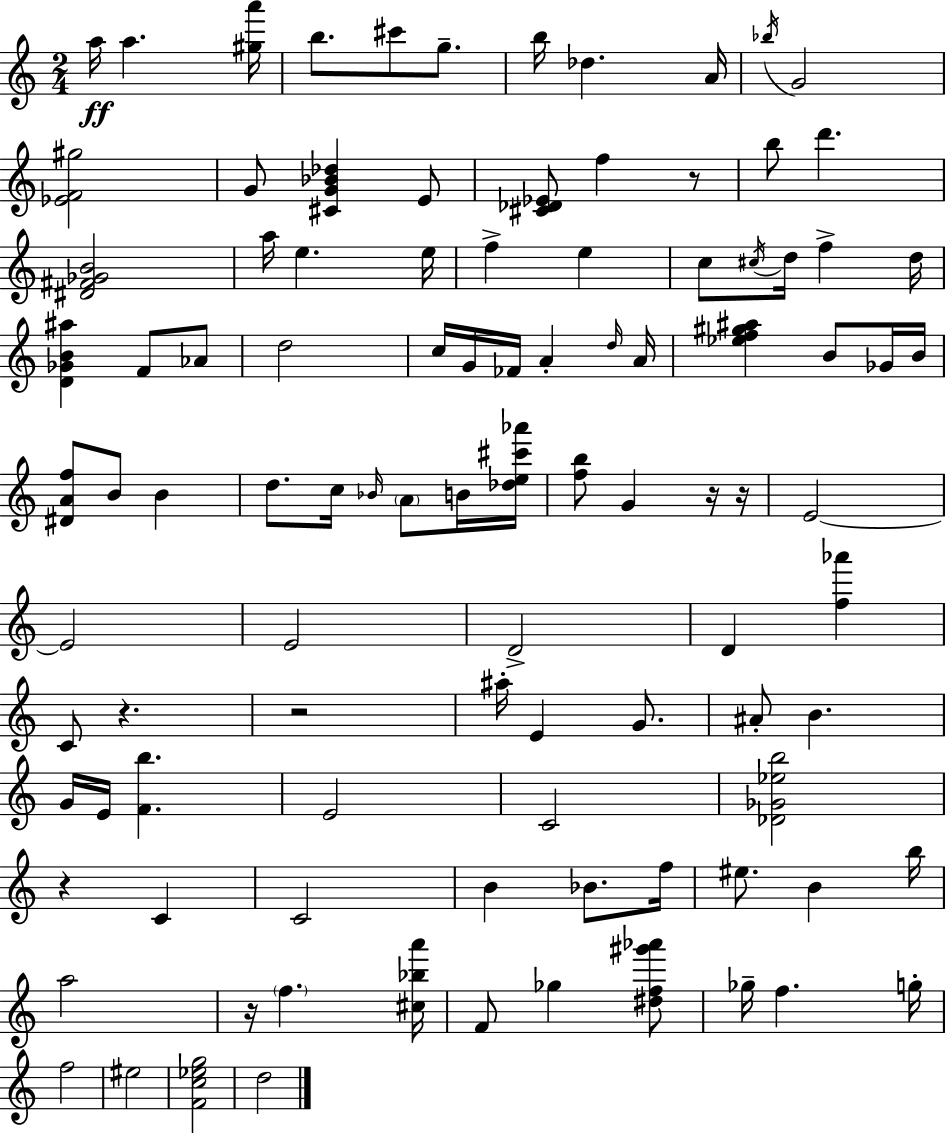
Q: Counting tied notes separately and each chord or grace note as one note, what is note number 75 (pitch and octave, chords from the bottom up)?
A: C4